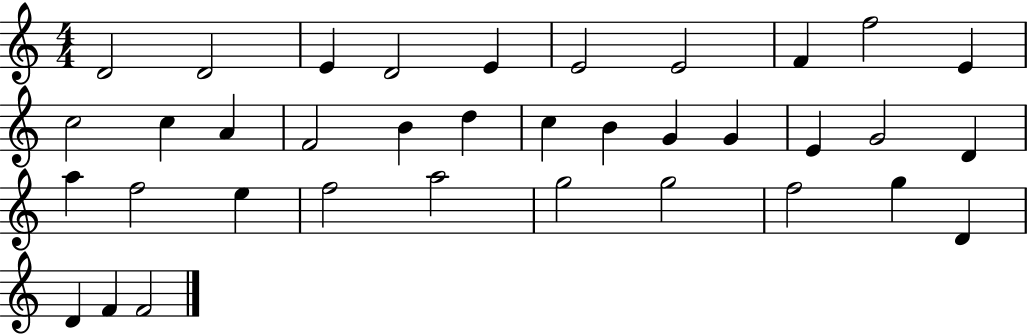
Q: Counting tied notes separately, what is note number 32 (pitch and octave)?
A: G5